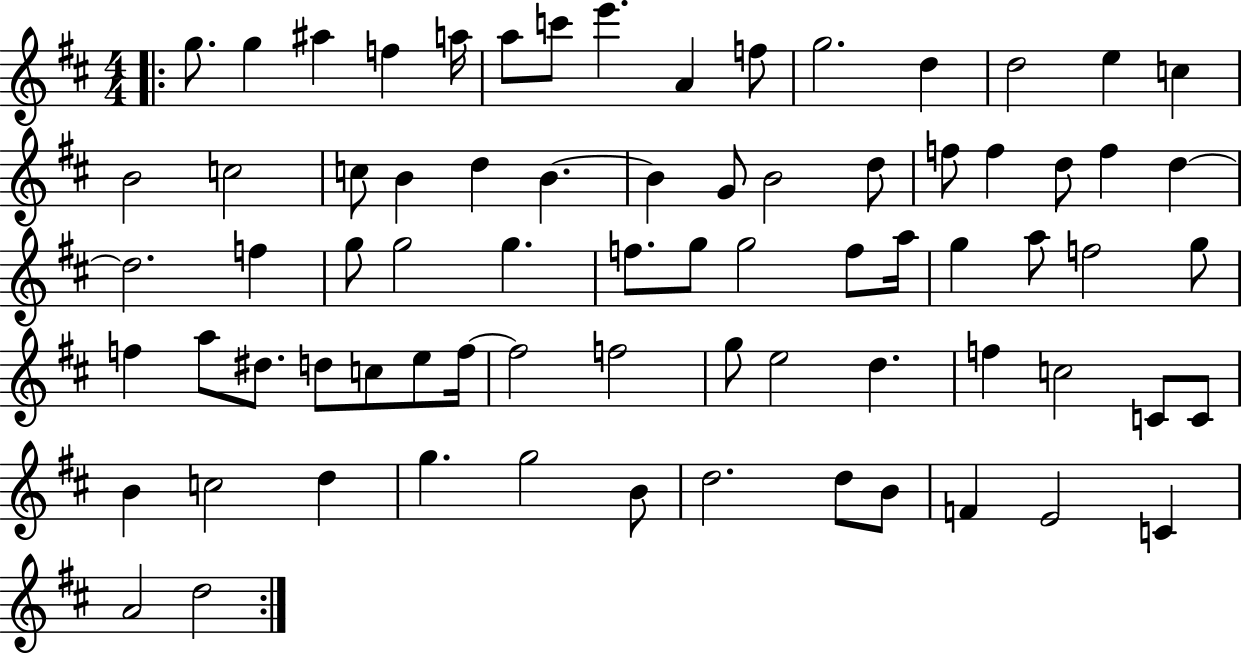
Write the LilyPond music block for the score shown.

{
  \clef treble
  \numericTimeSignature
  \time 4/4
  \key d \major
  \repeat volta 2 { \bar ".|:" g''8. g''4 ais''4 f''4 a''16 | a''8 c'''8 e'''4. a'4 f''8 | g''2. d''4 | d''2 e''4 c''4 | \break b'2 c''2 | c''8 b'4 d''4 b'4.~ | b'4 g'8 b'2 d''8 | f''8 f''4 d''8 f''4 d''4~ | \break d''2. f''4 | g''8 g''2 g''4. | f''8. g''8 g''2 f''8 a''16 | g''4 a''8 f''2 g''8 | \break f''4 a''8 dis''8. d''8 c''8 e''8 f''16~ | f''2 f''2 | g''8 e''2 d''4. | f''4 c''2 c'8 c'8 | \break b'4 c''2 d''4 | g''4. g''2 b'8 | d''2. d''8 b'8 | f'4 e'2 c'4 | \break a'2 d''2 | }
}